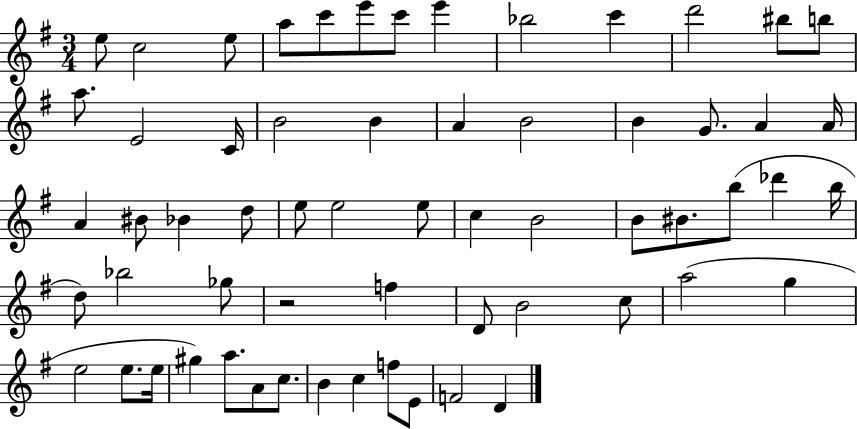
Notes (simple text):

E5/e C5/h E5/e A5/e C6/e E6/e C6/e E6/q Bb5/h C6/q D6/h B#5/e B5/e A5/e. E4/h C4/s B4/h B4/q A4/q B4/h B4/q G4/e. A4/q A4/s A4/q B#4/e Bb4/q D5/e E5/e E5/h E5/e C5/q B4/h B4/e B#4/e. B5/e Db6/q B5/s D5/e Bb5/h Gb5/e R/h F5/q D4/e B4/h C5/e A5/h G5/q E5/h E5/e. E5/s G#5/q A5/e. A4/e C5/e. B4/q C5/q F5/e E4/e F4/h D4/q